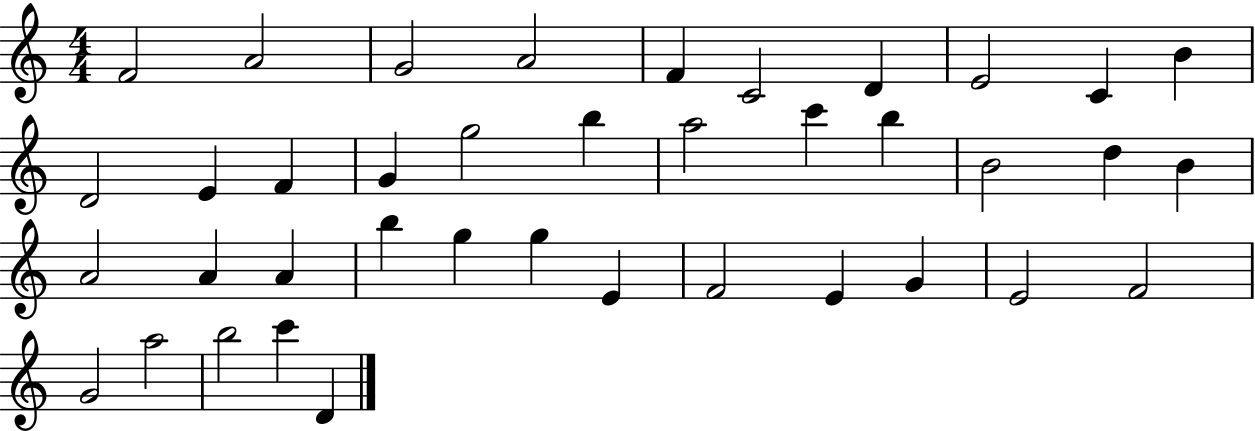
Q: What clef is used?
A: treble